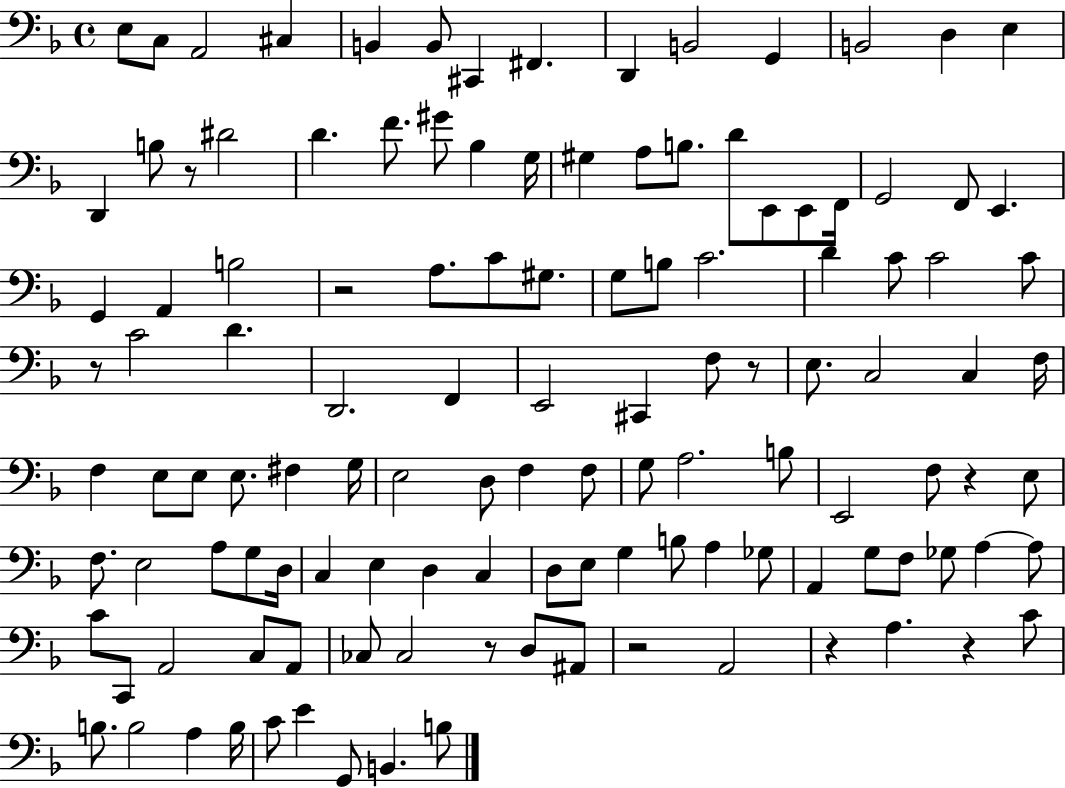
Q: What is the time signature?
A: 4/4